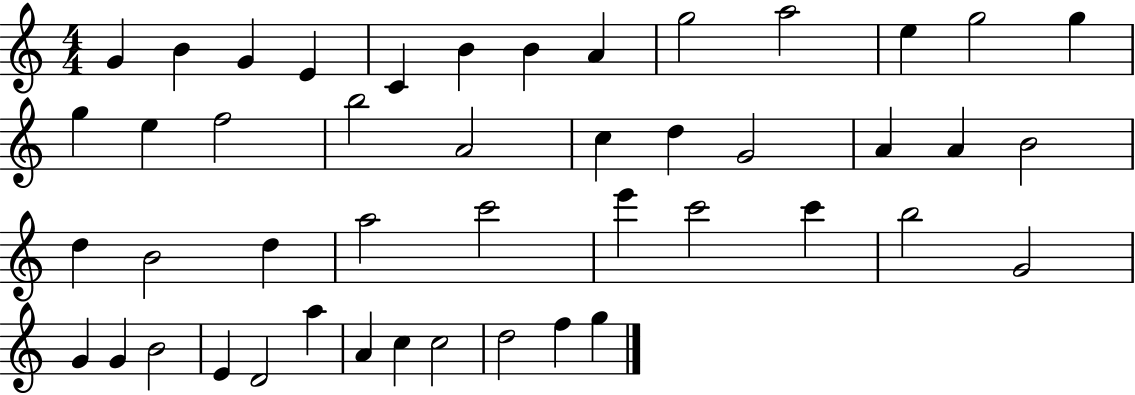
G4/q B4/q G4/q E4/q C4/q B4/q B4/q A4/q G5/h A5/h E5/q G5/h G5/q G5/q E5/q F5/h B5/h A4/h C5/q D5/q G4/h A4/q A4/q B4/h D5/q B4/h D5/q A5/h C6/h E6/q C6/h C6/q B5/h G4/h G4/q G4/q B4/h E4/q D4/h A5/q A4/q C5/q C5/h D5/h F5/q G5/q